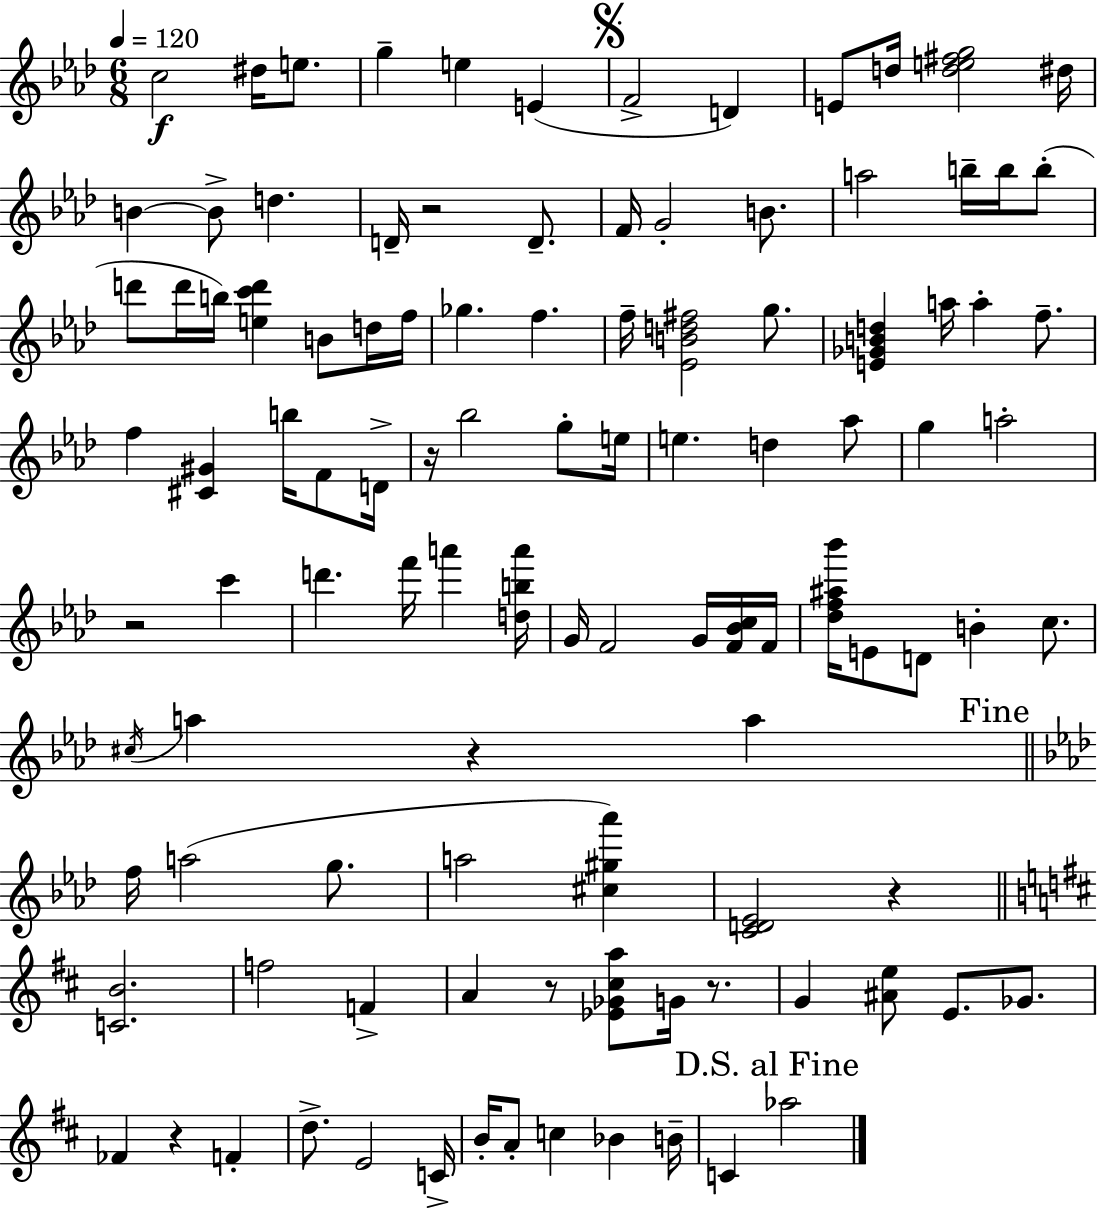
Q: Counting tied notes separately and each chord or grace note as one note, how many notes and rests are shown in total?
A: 107